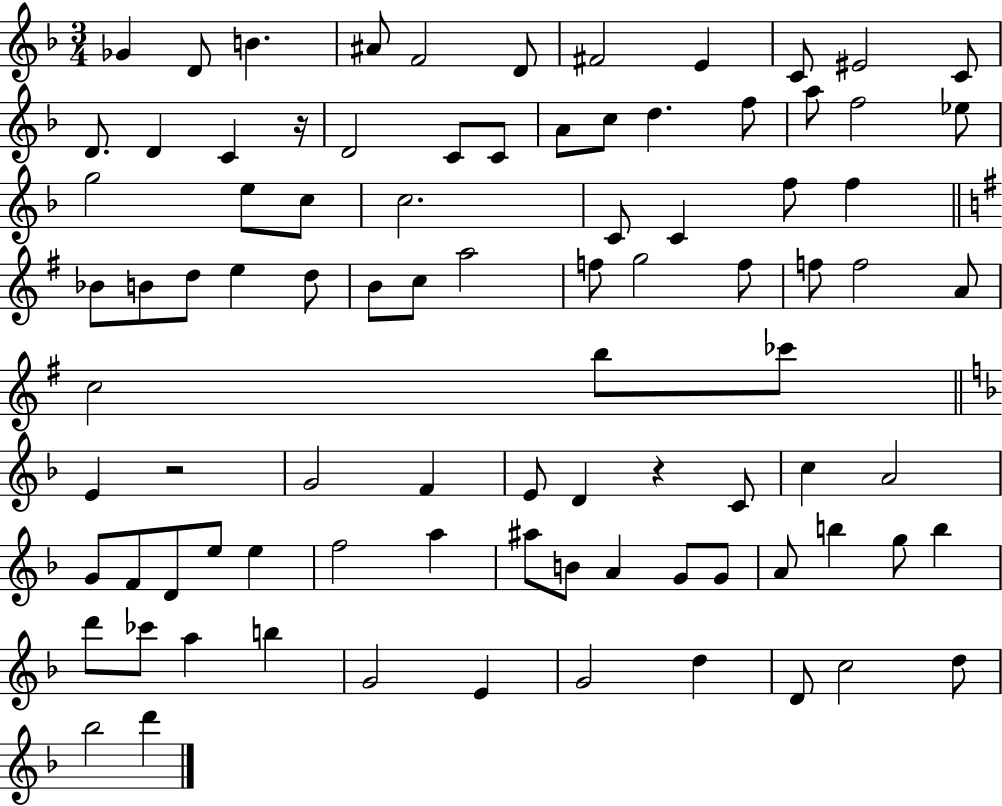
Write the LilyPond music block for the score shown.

{
  \clef treble
  \numericTimeSignature
  \time 3/4
  \key f \major
  ges'4 d'8 b'4. | ais'8 f'2 d'8 | fis'2 e'4 | c'8 eis'2 c'8 | \break d'8. d'4 c'4 r16 | d'2 c'8 c'8 | a'8 c''8 d''4. f''8 | a''8 f''2 ees''8 | \break g''2 e''8 c''8 | c''2. | c'8 c'4 f''8 f''4 | \bar "||" \break \key g \major bes'8 b'8 d''8 e''4 d''8 | b'8 c''8 a''2 | f''8 g''2 f''8 | f''8 f''2 a'8 | \break c''2 b''8 ces'''8 | \bar "||" \break \key f \major e'4 r2 | g'2 f'4 | e'8 d'4 r4 c'8 | c''4 a'2 | \break g'8 f'8 d'8 e''8 e''4 | f''2 a''4 | ais''8 b'8 a'4 g'8 g'8 | a'8 b''4 g''8 b''4 | \break d'''8 ces'''8 a''4 b''4 | g'2 e'4 | g'2 d''4 | d'8 c''2 d''8 | \break bes''2 d'''4 | \bar "|."
}